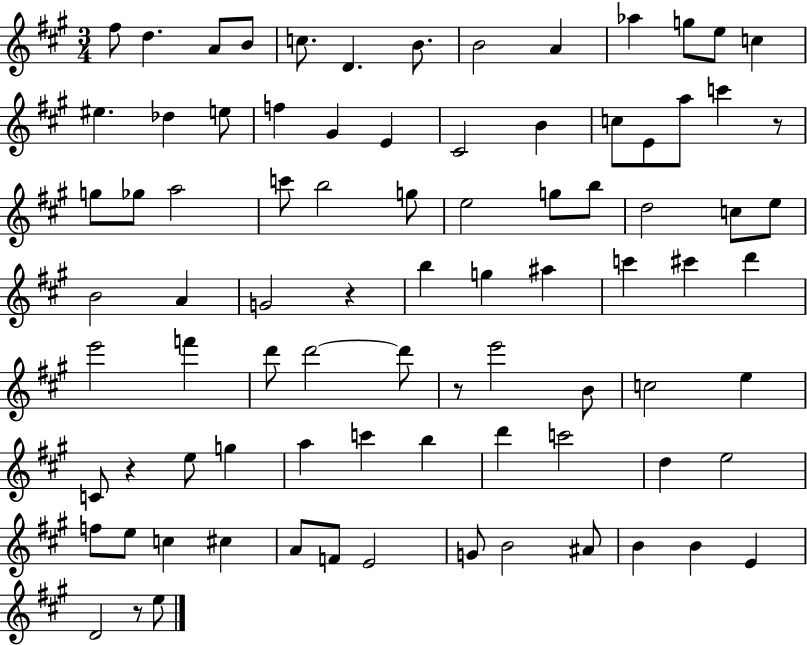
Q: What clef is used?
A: treble